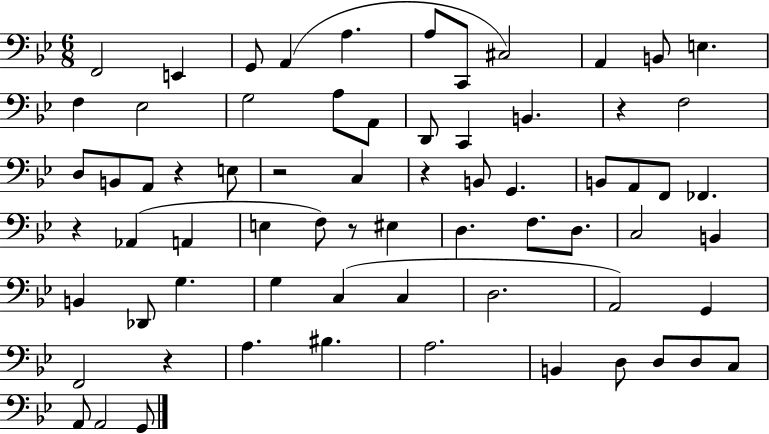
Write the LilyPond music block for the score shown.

{
  \clef bass
  \numericTimeSignature
  \time 6/8
  \key bes \major
  f,2 e,4 | g,8 a,4( a4. | a8 c,8 cis2) | a,4 b,8 e4. | \break f4 ees2 | g2 a8 a,8 | d,8 c,4 b,4. | r4 f2 | \break d8 b,8 a,8 r4 e8 | r2 c4 | r4 b,8 g,4. | b,8 a,8 f,8 fes,4. | \break r4 aes,4( a,4 | e4 f8) r8 eis4 | d4. f8. d8. | c2 b,4 | \break b,4 des,8 g4. | g4 c4( c4 | d2. | a,2) g,4 | \break f,2 r4 | a4. bis4. | a2. | b,4 d8 d8 d8 c8 | \break a,8 a,2 g,8 | \bar "|."
}